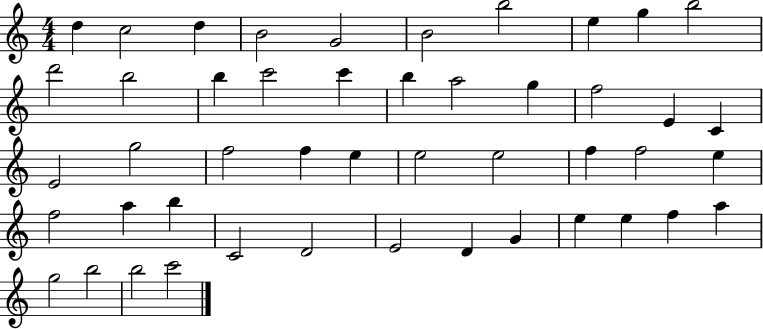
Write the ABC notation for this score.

X:1
T:
M:4/4
L:1/8
K:C
d2 c4 d2 | B4 G4 | B4 b4 | e2 g2 b4 |
d'4 b4 | b2 c'4 c'2 | b2 a4 g2 | f4 E2 C2 |
E4 g4 | f4 f2 e2 | e4 e4 | f2 f4 e2 |
f4 a2 b2 | C4 D4 | E4 D2 G2 | e2 e2 f2 a2 |
g4 b4 | b4 c'4 |]